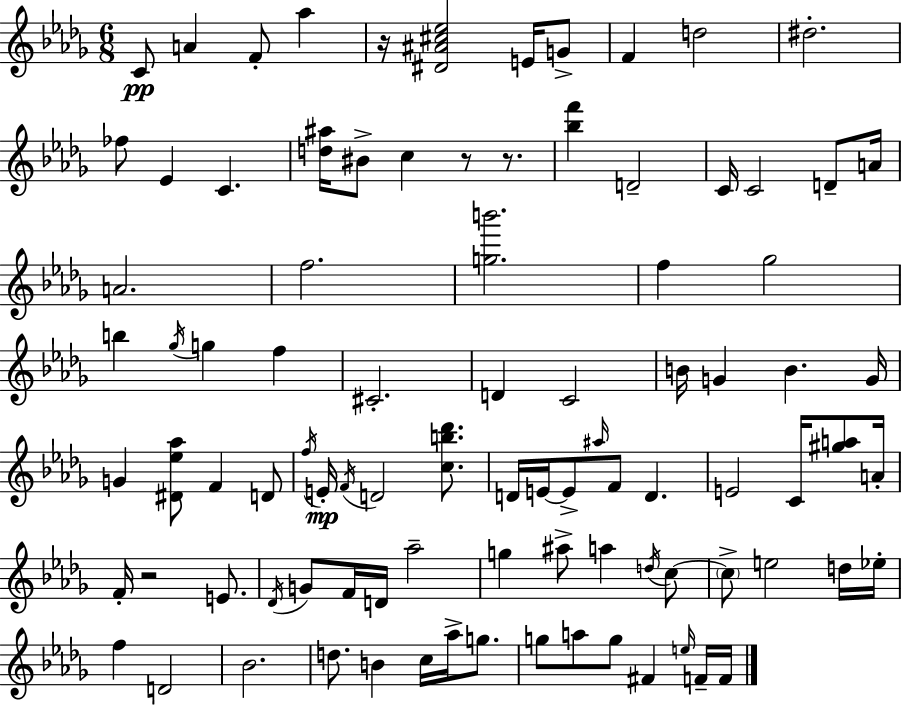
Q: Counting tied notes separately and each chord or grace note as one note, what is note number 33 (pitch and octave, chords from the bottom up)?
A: D4